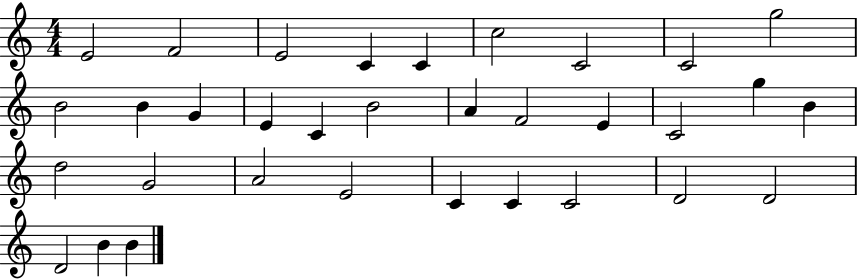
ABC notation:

X:1
T:
M:4/4
L:1/8
K:C
E4 F4 | E4 C2 C2 | c4 C4 | C4 g4 |
B4 B2 G2 | E2 C2 B4 | A2 F4 E2 | C4 g2 B2 |
d4 G4 | A4 E4 | C2 C2 C4 | D4 D4 |
D4 B2 B2 |]